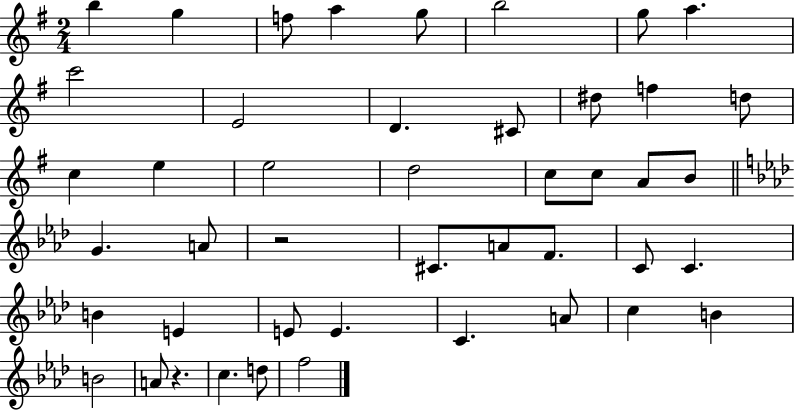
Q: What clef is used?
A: treble